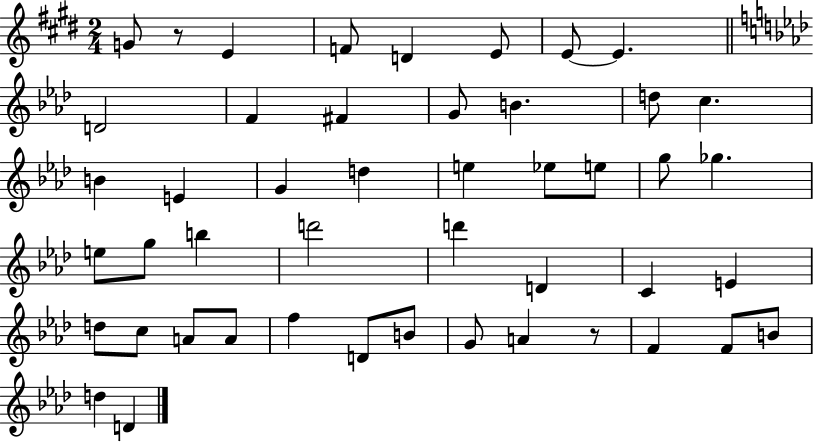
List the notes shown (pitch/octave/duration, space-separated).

G4/e R/e E4/q F4/e D4/q E4/e E4/e E4/q. D4/h F4/q F#4/q G4/e B4/q. D5/e C5/q. B4/q E4/q G4/q D5/q E5/q Eb5/e E5/e G5/e Gb5/q. E5/e G5/e B5/q D6/h D6/q D4/q C4/q E4/q D5/e C5/e A4/e A4/e F5/q D4/e B4/e G4/e A4/q R/e F4/q F4/e B4/e D5/q D4/q